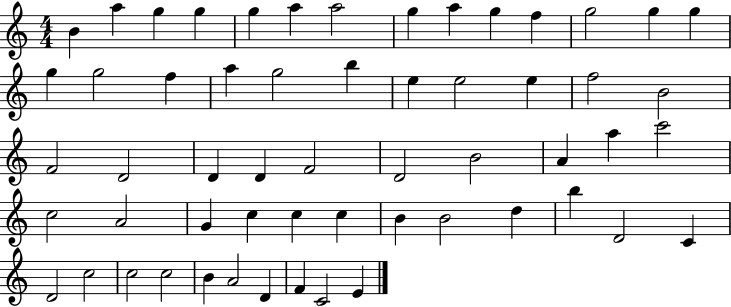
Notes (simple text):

B4/q A5/q G5/q G5/q G5/q A5/q A5/h G5/q A5/q G5/q F5/q G5/h G5/q G5/q G5/q G5/h F5/q A5/q G5/h B5/q E5/q E5/h E5/q F5/h B4/h F4/h D4/h D4/q D4/q F4/h D4/h B4/h A4/q A5/q C6/h C5/h A4/h G4/q C5/q C5/q C5/q B4/q B4/h D5/q B5/q D4/h C4/q D4/h C5/h C5/h C5/h B4/q A4/h D4/q F4/q C4/h E4/q